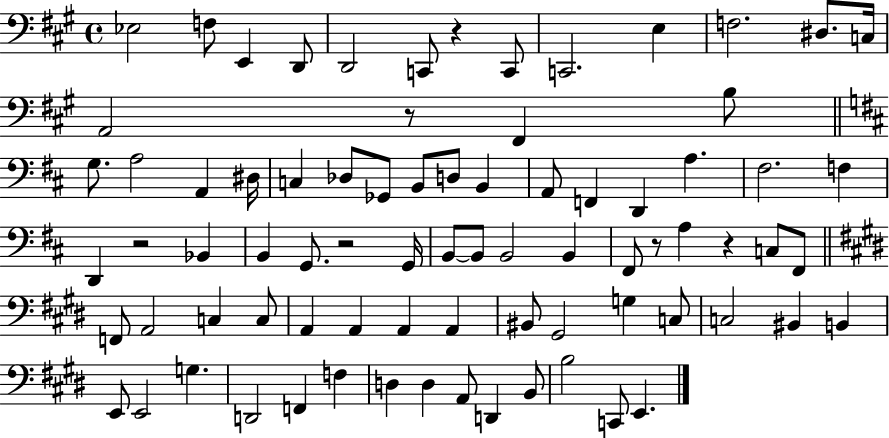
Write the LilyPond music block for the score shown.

{
  \clef bass
  \time 4/4
  \defaultTimeSignature
  \key a \major
  ees2 f8 e,4 d,8 | d,2 c,8 r4 c,8 | c,2. e4 | f2. dis8. c16 | \break a,2 r8 fis,4 b8 | \bar "||" \break \key b \minor g8. a2 a,4 dis16 | c4 des8 ges,8 b,8 d8 b,4 | a,8 f,4 d,4 a4. | fis2. f4 | \break d,4 r2 bes,4 | b,4 g,8. r2 g,16 | b,8~ b,8 b,2 b,4 | fis,8 r8 a4 r4 c8 fis,8 | \break \bar "||" \break \key e \major f,8 a,2 c4 c8 | a,4 a,4 a,4 a,4 | bis,8 gis,2 g4 c8 | c2 bis,4 b,4 | \break e,8 e,2 g4. | d,2 f,4 f4 | d4 d4 a,8 d,4 b,8 | b2 c,8 e,4. | \break \bar "|."
}